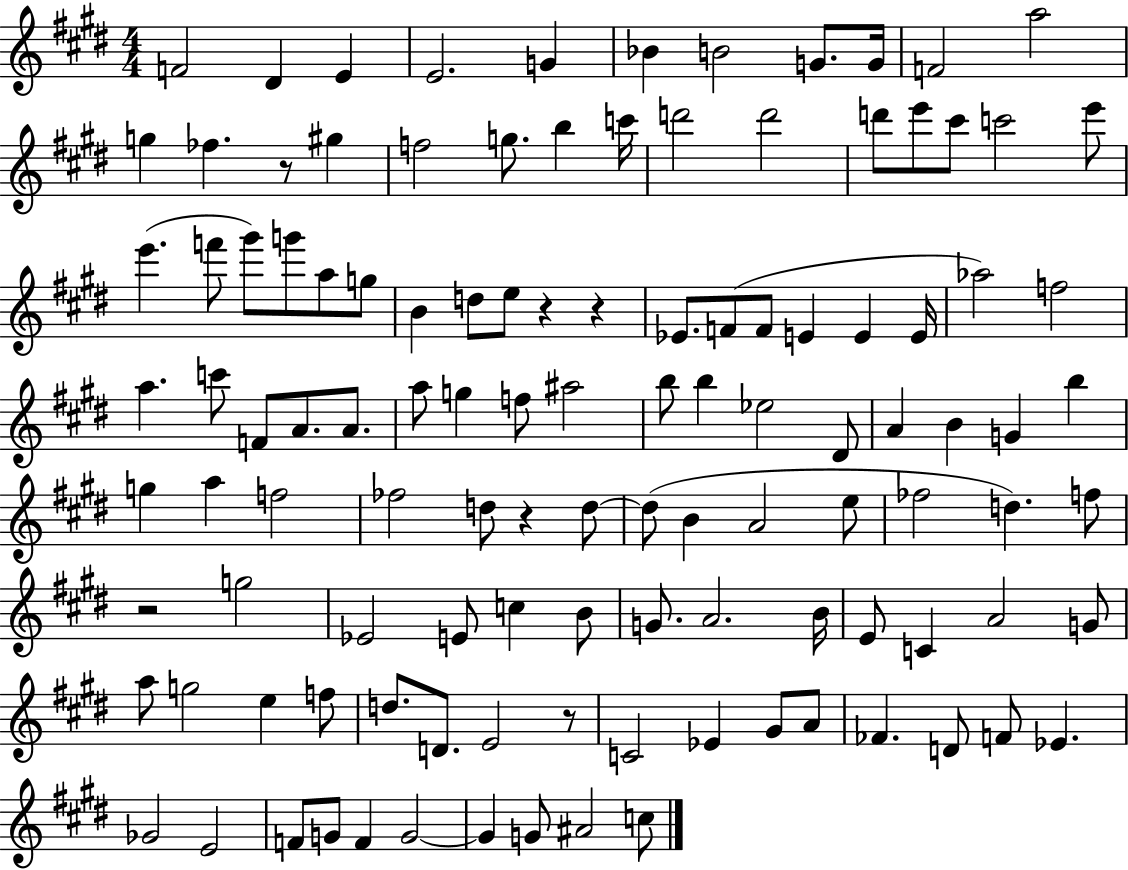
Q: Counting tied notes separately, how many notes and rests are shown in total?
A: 115